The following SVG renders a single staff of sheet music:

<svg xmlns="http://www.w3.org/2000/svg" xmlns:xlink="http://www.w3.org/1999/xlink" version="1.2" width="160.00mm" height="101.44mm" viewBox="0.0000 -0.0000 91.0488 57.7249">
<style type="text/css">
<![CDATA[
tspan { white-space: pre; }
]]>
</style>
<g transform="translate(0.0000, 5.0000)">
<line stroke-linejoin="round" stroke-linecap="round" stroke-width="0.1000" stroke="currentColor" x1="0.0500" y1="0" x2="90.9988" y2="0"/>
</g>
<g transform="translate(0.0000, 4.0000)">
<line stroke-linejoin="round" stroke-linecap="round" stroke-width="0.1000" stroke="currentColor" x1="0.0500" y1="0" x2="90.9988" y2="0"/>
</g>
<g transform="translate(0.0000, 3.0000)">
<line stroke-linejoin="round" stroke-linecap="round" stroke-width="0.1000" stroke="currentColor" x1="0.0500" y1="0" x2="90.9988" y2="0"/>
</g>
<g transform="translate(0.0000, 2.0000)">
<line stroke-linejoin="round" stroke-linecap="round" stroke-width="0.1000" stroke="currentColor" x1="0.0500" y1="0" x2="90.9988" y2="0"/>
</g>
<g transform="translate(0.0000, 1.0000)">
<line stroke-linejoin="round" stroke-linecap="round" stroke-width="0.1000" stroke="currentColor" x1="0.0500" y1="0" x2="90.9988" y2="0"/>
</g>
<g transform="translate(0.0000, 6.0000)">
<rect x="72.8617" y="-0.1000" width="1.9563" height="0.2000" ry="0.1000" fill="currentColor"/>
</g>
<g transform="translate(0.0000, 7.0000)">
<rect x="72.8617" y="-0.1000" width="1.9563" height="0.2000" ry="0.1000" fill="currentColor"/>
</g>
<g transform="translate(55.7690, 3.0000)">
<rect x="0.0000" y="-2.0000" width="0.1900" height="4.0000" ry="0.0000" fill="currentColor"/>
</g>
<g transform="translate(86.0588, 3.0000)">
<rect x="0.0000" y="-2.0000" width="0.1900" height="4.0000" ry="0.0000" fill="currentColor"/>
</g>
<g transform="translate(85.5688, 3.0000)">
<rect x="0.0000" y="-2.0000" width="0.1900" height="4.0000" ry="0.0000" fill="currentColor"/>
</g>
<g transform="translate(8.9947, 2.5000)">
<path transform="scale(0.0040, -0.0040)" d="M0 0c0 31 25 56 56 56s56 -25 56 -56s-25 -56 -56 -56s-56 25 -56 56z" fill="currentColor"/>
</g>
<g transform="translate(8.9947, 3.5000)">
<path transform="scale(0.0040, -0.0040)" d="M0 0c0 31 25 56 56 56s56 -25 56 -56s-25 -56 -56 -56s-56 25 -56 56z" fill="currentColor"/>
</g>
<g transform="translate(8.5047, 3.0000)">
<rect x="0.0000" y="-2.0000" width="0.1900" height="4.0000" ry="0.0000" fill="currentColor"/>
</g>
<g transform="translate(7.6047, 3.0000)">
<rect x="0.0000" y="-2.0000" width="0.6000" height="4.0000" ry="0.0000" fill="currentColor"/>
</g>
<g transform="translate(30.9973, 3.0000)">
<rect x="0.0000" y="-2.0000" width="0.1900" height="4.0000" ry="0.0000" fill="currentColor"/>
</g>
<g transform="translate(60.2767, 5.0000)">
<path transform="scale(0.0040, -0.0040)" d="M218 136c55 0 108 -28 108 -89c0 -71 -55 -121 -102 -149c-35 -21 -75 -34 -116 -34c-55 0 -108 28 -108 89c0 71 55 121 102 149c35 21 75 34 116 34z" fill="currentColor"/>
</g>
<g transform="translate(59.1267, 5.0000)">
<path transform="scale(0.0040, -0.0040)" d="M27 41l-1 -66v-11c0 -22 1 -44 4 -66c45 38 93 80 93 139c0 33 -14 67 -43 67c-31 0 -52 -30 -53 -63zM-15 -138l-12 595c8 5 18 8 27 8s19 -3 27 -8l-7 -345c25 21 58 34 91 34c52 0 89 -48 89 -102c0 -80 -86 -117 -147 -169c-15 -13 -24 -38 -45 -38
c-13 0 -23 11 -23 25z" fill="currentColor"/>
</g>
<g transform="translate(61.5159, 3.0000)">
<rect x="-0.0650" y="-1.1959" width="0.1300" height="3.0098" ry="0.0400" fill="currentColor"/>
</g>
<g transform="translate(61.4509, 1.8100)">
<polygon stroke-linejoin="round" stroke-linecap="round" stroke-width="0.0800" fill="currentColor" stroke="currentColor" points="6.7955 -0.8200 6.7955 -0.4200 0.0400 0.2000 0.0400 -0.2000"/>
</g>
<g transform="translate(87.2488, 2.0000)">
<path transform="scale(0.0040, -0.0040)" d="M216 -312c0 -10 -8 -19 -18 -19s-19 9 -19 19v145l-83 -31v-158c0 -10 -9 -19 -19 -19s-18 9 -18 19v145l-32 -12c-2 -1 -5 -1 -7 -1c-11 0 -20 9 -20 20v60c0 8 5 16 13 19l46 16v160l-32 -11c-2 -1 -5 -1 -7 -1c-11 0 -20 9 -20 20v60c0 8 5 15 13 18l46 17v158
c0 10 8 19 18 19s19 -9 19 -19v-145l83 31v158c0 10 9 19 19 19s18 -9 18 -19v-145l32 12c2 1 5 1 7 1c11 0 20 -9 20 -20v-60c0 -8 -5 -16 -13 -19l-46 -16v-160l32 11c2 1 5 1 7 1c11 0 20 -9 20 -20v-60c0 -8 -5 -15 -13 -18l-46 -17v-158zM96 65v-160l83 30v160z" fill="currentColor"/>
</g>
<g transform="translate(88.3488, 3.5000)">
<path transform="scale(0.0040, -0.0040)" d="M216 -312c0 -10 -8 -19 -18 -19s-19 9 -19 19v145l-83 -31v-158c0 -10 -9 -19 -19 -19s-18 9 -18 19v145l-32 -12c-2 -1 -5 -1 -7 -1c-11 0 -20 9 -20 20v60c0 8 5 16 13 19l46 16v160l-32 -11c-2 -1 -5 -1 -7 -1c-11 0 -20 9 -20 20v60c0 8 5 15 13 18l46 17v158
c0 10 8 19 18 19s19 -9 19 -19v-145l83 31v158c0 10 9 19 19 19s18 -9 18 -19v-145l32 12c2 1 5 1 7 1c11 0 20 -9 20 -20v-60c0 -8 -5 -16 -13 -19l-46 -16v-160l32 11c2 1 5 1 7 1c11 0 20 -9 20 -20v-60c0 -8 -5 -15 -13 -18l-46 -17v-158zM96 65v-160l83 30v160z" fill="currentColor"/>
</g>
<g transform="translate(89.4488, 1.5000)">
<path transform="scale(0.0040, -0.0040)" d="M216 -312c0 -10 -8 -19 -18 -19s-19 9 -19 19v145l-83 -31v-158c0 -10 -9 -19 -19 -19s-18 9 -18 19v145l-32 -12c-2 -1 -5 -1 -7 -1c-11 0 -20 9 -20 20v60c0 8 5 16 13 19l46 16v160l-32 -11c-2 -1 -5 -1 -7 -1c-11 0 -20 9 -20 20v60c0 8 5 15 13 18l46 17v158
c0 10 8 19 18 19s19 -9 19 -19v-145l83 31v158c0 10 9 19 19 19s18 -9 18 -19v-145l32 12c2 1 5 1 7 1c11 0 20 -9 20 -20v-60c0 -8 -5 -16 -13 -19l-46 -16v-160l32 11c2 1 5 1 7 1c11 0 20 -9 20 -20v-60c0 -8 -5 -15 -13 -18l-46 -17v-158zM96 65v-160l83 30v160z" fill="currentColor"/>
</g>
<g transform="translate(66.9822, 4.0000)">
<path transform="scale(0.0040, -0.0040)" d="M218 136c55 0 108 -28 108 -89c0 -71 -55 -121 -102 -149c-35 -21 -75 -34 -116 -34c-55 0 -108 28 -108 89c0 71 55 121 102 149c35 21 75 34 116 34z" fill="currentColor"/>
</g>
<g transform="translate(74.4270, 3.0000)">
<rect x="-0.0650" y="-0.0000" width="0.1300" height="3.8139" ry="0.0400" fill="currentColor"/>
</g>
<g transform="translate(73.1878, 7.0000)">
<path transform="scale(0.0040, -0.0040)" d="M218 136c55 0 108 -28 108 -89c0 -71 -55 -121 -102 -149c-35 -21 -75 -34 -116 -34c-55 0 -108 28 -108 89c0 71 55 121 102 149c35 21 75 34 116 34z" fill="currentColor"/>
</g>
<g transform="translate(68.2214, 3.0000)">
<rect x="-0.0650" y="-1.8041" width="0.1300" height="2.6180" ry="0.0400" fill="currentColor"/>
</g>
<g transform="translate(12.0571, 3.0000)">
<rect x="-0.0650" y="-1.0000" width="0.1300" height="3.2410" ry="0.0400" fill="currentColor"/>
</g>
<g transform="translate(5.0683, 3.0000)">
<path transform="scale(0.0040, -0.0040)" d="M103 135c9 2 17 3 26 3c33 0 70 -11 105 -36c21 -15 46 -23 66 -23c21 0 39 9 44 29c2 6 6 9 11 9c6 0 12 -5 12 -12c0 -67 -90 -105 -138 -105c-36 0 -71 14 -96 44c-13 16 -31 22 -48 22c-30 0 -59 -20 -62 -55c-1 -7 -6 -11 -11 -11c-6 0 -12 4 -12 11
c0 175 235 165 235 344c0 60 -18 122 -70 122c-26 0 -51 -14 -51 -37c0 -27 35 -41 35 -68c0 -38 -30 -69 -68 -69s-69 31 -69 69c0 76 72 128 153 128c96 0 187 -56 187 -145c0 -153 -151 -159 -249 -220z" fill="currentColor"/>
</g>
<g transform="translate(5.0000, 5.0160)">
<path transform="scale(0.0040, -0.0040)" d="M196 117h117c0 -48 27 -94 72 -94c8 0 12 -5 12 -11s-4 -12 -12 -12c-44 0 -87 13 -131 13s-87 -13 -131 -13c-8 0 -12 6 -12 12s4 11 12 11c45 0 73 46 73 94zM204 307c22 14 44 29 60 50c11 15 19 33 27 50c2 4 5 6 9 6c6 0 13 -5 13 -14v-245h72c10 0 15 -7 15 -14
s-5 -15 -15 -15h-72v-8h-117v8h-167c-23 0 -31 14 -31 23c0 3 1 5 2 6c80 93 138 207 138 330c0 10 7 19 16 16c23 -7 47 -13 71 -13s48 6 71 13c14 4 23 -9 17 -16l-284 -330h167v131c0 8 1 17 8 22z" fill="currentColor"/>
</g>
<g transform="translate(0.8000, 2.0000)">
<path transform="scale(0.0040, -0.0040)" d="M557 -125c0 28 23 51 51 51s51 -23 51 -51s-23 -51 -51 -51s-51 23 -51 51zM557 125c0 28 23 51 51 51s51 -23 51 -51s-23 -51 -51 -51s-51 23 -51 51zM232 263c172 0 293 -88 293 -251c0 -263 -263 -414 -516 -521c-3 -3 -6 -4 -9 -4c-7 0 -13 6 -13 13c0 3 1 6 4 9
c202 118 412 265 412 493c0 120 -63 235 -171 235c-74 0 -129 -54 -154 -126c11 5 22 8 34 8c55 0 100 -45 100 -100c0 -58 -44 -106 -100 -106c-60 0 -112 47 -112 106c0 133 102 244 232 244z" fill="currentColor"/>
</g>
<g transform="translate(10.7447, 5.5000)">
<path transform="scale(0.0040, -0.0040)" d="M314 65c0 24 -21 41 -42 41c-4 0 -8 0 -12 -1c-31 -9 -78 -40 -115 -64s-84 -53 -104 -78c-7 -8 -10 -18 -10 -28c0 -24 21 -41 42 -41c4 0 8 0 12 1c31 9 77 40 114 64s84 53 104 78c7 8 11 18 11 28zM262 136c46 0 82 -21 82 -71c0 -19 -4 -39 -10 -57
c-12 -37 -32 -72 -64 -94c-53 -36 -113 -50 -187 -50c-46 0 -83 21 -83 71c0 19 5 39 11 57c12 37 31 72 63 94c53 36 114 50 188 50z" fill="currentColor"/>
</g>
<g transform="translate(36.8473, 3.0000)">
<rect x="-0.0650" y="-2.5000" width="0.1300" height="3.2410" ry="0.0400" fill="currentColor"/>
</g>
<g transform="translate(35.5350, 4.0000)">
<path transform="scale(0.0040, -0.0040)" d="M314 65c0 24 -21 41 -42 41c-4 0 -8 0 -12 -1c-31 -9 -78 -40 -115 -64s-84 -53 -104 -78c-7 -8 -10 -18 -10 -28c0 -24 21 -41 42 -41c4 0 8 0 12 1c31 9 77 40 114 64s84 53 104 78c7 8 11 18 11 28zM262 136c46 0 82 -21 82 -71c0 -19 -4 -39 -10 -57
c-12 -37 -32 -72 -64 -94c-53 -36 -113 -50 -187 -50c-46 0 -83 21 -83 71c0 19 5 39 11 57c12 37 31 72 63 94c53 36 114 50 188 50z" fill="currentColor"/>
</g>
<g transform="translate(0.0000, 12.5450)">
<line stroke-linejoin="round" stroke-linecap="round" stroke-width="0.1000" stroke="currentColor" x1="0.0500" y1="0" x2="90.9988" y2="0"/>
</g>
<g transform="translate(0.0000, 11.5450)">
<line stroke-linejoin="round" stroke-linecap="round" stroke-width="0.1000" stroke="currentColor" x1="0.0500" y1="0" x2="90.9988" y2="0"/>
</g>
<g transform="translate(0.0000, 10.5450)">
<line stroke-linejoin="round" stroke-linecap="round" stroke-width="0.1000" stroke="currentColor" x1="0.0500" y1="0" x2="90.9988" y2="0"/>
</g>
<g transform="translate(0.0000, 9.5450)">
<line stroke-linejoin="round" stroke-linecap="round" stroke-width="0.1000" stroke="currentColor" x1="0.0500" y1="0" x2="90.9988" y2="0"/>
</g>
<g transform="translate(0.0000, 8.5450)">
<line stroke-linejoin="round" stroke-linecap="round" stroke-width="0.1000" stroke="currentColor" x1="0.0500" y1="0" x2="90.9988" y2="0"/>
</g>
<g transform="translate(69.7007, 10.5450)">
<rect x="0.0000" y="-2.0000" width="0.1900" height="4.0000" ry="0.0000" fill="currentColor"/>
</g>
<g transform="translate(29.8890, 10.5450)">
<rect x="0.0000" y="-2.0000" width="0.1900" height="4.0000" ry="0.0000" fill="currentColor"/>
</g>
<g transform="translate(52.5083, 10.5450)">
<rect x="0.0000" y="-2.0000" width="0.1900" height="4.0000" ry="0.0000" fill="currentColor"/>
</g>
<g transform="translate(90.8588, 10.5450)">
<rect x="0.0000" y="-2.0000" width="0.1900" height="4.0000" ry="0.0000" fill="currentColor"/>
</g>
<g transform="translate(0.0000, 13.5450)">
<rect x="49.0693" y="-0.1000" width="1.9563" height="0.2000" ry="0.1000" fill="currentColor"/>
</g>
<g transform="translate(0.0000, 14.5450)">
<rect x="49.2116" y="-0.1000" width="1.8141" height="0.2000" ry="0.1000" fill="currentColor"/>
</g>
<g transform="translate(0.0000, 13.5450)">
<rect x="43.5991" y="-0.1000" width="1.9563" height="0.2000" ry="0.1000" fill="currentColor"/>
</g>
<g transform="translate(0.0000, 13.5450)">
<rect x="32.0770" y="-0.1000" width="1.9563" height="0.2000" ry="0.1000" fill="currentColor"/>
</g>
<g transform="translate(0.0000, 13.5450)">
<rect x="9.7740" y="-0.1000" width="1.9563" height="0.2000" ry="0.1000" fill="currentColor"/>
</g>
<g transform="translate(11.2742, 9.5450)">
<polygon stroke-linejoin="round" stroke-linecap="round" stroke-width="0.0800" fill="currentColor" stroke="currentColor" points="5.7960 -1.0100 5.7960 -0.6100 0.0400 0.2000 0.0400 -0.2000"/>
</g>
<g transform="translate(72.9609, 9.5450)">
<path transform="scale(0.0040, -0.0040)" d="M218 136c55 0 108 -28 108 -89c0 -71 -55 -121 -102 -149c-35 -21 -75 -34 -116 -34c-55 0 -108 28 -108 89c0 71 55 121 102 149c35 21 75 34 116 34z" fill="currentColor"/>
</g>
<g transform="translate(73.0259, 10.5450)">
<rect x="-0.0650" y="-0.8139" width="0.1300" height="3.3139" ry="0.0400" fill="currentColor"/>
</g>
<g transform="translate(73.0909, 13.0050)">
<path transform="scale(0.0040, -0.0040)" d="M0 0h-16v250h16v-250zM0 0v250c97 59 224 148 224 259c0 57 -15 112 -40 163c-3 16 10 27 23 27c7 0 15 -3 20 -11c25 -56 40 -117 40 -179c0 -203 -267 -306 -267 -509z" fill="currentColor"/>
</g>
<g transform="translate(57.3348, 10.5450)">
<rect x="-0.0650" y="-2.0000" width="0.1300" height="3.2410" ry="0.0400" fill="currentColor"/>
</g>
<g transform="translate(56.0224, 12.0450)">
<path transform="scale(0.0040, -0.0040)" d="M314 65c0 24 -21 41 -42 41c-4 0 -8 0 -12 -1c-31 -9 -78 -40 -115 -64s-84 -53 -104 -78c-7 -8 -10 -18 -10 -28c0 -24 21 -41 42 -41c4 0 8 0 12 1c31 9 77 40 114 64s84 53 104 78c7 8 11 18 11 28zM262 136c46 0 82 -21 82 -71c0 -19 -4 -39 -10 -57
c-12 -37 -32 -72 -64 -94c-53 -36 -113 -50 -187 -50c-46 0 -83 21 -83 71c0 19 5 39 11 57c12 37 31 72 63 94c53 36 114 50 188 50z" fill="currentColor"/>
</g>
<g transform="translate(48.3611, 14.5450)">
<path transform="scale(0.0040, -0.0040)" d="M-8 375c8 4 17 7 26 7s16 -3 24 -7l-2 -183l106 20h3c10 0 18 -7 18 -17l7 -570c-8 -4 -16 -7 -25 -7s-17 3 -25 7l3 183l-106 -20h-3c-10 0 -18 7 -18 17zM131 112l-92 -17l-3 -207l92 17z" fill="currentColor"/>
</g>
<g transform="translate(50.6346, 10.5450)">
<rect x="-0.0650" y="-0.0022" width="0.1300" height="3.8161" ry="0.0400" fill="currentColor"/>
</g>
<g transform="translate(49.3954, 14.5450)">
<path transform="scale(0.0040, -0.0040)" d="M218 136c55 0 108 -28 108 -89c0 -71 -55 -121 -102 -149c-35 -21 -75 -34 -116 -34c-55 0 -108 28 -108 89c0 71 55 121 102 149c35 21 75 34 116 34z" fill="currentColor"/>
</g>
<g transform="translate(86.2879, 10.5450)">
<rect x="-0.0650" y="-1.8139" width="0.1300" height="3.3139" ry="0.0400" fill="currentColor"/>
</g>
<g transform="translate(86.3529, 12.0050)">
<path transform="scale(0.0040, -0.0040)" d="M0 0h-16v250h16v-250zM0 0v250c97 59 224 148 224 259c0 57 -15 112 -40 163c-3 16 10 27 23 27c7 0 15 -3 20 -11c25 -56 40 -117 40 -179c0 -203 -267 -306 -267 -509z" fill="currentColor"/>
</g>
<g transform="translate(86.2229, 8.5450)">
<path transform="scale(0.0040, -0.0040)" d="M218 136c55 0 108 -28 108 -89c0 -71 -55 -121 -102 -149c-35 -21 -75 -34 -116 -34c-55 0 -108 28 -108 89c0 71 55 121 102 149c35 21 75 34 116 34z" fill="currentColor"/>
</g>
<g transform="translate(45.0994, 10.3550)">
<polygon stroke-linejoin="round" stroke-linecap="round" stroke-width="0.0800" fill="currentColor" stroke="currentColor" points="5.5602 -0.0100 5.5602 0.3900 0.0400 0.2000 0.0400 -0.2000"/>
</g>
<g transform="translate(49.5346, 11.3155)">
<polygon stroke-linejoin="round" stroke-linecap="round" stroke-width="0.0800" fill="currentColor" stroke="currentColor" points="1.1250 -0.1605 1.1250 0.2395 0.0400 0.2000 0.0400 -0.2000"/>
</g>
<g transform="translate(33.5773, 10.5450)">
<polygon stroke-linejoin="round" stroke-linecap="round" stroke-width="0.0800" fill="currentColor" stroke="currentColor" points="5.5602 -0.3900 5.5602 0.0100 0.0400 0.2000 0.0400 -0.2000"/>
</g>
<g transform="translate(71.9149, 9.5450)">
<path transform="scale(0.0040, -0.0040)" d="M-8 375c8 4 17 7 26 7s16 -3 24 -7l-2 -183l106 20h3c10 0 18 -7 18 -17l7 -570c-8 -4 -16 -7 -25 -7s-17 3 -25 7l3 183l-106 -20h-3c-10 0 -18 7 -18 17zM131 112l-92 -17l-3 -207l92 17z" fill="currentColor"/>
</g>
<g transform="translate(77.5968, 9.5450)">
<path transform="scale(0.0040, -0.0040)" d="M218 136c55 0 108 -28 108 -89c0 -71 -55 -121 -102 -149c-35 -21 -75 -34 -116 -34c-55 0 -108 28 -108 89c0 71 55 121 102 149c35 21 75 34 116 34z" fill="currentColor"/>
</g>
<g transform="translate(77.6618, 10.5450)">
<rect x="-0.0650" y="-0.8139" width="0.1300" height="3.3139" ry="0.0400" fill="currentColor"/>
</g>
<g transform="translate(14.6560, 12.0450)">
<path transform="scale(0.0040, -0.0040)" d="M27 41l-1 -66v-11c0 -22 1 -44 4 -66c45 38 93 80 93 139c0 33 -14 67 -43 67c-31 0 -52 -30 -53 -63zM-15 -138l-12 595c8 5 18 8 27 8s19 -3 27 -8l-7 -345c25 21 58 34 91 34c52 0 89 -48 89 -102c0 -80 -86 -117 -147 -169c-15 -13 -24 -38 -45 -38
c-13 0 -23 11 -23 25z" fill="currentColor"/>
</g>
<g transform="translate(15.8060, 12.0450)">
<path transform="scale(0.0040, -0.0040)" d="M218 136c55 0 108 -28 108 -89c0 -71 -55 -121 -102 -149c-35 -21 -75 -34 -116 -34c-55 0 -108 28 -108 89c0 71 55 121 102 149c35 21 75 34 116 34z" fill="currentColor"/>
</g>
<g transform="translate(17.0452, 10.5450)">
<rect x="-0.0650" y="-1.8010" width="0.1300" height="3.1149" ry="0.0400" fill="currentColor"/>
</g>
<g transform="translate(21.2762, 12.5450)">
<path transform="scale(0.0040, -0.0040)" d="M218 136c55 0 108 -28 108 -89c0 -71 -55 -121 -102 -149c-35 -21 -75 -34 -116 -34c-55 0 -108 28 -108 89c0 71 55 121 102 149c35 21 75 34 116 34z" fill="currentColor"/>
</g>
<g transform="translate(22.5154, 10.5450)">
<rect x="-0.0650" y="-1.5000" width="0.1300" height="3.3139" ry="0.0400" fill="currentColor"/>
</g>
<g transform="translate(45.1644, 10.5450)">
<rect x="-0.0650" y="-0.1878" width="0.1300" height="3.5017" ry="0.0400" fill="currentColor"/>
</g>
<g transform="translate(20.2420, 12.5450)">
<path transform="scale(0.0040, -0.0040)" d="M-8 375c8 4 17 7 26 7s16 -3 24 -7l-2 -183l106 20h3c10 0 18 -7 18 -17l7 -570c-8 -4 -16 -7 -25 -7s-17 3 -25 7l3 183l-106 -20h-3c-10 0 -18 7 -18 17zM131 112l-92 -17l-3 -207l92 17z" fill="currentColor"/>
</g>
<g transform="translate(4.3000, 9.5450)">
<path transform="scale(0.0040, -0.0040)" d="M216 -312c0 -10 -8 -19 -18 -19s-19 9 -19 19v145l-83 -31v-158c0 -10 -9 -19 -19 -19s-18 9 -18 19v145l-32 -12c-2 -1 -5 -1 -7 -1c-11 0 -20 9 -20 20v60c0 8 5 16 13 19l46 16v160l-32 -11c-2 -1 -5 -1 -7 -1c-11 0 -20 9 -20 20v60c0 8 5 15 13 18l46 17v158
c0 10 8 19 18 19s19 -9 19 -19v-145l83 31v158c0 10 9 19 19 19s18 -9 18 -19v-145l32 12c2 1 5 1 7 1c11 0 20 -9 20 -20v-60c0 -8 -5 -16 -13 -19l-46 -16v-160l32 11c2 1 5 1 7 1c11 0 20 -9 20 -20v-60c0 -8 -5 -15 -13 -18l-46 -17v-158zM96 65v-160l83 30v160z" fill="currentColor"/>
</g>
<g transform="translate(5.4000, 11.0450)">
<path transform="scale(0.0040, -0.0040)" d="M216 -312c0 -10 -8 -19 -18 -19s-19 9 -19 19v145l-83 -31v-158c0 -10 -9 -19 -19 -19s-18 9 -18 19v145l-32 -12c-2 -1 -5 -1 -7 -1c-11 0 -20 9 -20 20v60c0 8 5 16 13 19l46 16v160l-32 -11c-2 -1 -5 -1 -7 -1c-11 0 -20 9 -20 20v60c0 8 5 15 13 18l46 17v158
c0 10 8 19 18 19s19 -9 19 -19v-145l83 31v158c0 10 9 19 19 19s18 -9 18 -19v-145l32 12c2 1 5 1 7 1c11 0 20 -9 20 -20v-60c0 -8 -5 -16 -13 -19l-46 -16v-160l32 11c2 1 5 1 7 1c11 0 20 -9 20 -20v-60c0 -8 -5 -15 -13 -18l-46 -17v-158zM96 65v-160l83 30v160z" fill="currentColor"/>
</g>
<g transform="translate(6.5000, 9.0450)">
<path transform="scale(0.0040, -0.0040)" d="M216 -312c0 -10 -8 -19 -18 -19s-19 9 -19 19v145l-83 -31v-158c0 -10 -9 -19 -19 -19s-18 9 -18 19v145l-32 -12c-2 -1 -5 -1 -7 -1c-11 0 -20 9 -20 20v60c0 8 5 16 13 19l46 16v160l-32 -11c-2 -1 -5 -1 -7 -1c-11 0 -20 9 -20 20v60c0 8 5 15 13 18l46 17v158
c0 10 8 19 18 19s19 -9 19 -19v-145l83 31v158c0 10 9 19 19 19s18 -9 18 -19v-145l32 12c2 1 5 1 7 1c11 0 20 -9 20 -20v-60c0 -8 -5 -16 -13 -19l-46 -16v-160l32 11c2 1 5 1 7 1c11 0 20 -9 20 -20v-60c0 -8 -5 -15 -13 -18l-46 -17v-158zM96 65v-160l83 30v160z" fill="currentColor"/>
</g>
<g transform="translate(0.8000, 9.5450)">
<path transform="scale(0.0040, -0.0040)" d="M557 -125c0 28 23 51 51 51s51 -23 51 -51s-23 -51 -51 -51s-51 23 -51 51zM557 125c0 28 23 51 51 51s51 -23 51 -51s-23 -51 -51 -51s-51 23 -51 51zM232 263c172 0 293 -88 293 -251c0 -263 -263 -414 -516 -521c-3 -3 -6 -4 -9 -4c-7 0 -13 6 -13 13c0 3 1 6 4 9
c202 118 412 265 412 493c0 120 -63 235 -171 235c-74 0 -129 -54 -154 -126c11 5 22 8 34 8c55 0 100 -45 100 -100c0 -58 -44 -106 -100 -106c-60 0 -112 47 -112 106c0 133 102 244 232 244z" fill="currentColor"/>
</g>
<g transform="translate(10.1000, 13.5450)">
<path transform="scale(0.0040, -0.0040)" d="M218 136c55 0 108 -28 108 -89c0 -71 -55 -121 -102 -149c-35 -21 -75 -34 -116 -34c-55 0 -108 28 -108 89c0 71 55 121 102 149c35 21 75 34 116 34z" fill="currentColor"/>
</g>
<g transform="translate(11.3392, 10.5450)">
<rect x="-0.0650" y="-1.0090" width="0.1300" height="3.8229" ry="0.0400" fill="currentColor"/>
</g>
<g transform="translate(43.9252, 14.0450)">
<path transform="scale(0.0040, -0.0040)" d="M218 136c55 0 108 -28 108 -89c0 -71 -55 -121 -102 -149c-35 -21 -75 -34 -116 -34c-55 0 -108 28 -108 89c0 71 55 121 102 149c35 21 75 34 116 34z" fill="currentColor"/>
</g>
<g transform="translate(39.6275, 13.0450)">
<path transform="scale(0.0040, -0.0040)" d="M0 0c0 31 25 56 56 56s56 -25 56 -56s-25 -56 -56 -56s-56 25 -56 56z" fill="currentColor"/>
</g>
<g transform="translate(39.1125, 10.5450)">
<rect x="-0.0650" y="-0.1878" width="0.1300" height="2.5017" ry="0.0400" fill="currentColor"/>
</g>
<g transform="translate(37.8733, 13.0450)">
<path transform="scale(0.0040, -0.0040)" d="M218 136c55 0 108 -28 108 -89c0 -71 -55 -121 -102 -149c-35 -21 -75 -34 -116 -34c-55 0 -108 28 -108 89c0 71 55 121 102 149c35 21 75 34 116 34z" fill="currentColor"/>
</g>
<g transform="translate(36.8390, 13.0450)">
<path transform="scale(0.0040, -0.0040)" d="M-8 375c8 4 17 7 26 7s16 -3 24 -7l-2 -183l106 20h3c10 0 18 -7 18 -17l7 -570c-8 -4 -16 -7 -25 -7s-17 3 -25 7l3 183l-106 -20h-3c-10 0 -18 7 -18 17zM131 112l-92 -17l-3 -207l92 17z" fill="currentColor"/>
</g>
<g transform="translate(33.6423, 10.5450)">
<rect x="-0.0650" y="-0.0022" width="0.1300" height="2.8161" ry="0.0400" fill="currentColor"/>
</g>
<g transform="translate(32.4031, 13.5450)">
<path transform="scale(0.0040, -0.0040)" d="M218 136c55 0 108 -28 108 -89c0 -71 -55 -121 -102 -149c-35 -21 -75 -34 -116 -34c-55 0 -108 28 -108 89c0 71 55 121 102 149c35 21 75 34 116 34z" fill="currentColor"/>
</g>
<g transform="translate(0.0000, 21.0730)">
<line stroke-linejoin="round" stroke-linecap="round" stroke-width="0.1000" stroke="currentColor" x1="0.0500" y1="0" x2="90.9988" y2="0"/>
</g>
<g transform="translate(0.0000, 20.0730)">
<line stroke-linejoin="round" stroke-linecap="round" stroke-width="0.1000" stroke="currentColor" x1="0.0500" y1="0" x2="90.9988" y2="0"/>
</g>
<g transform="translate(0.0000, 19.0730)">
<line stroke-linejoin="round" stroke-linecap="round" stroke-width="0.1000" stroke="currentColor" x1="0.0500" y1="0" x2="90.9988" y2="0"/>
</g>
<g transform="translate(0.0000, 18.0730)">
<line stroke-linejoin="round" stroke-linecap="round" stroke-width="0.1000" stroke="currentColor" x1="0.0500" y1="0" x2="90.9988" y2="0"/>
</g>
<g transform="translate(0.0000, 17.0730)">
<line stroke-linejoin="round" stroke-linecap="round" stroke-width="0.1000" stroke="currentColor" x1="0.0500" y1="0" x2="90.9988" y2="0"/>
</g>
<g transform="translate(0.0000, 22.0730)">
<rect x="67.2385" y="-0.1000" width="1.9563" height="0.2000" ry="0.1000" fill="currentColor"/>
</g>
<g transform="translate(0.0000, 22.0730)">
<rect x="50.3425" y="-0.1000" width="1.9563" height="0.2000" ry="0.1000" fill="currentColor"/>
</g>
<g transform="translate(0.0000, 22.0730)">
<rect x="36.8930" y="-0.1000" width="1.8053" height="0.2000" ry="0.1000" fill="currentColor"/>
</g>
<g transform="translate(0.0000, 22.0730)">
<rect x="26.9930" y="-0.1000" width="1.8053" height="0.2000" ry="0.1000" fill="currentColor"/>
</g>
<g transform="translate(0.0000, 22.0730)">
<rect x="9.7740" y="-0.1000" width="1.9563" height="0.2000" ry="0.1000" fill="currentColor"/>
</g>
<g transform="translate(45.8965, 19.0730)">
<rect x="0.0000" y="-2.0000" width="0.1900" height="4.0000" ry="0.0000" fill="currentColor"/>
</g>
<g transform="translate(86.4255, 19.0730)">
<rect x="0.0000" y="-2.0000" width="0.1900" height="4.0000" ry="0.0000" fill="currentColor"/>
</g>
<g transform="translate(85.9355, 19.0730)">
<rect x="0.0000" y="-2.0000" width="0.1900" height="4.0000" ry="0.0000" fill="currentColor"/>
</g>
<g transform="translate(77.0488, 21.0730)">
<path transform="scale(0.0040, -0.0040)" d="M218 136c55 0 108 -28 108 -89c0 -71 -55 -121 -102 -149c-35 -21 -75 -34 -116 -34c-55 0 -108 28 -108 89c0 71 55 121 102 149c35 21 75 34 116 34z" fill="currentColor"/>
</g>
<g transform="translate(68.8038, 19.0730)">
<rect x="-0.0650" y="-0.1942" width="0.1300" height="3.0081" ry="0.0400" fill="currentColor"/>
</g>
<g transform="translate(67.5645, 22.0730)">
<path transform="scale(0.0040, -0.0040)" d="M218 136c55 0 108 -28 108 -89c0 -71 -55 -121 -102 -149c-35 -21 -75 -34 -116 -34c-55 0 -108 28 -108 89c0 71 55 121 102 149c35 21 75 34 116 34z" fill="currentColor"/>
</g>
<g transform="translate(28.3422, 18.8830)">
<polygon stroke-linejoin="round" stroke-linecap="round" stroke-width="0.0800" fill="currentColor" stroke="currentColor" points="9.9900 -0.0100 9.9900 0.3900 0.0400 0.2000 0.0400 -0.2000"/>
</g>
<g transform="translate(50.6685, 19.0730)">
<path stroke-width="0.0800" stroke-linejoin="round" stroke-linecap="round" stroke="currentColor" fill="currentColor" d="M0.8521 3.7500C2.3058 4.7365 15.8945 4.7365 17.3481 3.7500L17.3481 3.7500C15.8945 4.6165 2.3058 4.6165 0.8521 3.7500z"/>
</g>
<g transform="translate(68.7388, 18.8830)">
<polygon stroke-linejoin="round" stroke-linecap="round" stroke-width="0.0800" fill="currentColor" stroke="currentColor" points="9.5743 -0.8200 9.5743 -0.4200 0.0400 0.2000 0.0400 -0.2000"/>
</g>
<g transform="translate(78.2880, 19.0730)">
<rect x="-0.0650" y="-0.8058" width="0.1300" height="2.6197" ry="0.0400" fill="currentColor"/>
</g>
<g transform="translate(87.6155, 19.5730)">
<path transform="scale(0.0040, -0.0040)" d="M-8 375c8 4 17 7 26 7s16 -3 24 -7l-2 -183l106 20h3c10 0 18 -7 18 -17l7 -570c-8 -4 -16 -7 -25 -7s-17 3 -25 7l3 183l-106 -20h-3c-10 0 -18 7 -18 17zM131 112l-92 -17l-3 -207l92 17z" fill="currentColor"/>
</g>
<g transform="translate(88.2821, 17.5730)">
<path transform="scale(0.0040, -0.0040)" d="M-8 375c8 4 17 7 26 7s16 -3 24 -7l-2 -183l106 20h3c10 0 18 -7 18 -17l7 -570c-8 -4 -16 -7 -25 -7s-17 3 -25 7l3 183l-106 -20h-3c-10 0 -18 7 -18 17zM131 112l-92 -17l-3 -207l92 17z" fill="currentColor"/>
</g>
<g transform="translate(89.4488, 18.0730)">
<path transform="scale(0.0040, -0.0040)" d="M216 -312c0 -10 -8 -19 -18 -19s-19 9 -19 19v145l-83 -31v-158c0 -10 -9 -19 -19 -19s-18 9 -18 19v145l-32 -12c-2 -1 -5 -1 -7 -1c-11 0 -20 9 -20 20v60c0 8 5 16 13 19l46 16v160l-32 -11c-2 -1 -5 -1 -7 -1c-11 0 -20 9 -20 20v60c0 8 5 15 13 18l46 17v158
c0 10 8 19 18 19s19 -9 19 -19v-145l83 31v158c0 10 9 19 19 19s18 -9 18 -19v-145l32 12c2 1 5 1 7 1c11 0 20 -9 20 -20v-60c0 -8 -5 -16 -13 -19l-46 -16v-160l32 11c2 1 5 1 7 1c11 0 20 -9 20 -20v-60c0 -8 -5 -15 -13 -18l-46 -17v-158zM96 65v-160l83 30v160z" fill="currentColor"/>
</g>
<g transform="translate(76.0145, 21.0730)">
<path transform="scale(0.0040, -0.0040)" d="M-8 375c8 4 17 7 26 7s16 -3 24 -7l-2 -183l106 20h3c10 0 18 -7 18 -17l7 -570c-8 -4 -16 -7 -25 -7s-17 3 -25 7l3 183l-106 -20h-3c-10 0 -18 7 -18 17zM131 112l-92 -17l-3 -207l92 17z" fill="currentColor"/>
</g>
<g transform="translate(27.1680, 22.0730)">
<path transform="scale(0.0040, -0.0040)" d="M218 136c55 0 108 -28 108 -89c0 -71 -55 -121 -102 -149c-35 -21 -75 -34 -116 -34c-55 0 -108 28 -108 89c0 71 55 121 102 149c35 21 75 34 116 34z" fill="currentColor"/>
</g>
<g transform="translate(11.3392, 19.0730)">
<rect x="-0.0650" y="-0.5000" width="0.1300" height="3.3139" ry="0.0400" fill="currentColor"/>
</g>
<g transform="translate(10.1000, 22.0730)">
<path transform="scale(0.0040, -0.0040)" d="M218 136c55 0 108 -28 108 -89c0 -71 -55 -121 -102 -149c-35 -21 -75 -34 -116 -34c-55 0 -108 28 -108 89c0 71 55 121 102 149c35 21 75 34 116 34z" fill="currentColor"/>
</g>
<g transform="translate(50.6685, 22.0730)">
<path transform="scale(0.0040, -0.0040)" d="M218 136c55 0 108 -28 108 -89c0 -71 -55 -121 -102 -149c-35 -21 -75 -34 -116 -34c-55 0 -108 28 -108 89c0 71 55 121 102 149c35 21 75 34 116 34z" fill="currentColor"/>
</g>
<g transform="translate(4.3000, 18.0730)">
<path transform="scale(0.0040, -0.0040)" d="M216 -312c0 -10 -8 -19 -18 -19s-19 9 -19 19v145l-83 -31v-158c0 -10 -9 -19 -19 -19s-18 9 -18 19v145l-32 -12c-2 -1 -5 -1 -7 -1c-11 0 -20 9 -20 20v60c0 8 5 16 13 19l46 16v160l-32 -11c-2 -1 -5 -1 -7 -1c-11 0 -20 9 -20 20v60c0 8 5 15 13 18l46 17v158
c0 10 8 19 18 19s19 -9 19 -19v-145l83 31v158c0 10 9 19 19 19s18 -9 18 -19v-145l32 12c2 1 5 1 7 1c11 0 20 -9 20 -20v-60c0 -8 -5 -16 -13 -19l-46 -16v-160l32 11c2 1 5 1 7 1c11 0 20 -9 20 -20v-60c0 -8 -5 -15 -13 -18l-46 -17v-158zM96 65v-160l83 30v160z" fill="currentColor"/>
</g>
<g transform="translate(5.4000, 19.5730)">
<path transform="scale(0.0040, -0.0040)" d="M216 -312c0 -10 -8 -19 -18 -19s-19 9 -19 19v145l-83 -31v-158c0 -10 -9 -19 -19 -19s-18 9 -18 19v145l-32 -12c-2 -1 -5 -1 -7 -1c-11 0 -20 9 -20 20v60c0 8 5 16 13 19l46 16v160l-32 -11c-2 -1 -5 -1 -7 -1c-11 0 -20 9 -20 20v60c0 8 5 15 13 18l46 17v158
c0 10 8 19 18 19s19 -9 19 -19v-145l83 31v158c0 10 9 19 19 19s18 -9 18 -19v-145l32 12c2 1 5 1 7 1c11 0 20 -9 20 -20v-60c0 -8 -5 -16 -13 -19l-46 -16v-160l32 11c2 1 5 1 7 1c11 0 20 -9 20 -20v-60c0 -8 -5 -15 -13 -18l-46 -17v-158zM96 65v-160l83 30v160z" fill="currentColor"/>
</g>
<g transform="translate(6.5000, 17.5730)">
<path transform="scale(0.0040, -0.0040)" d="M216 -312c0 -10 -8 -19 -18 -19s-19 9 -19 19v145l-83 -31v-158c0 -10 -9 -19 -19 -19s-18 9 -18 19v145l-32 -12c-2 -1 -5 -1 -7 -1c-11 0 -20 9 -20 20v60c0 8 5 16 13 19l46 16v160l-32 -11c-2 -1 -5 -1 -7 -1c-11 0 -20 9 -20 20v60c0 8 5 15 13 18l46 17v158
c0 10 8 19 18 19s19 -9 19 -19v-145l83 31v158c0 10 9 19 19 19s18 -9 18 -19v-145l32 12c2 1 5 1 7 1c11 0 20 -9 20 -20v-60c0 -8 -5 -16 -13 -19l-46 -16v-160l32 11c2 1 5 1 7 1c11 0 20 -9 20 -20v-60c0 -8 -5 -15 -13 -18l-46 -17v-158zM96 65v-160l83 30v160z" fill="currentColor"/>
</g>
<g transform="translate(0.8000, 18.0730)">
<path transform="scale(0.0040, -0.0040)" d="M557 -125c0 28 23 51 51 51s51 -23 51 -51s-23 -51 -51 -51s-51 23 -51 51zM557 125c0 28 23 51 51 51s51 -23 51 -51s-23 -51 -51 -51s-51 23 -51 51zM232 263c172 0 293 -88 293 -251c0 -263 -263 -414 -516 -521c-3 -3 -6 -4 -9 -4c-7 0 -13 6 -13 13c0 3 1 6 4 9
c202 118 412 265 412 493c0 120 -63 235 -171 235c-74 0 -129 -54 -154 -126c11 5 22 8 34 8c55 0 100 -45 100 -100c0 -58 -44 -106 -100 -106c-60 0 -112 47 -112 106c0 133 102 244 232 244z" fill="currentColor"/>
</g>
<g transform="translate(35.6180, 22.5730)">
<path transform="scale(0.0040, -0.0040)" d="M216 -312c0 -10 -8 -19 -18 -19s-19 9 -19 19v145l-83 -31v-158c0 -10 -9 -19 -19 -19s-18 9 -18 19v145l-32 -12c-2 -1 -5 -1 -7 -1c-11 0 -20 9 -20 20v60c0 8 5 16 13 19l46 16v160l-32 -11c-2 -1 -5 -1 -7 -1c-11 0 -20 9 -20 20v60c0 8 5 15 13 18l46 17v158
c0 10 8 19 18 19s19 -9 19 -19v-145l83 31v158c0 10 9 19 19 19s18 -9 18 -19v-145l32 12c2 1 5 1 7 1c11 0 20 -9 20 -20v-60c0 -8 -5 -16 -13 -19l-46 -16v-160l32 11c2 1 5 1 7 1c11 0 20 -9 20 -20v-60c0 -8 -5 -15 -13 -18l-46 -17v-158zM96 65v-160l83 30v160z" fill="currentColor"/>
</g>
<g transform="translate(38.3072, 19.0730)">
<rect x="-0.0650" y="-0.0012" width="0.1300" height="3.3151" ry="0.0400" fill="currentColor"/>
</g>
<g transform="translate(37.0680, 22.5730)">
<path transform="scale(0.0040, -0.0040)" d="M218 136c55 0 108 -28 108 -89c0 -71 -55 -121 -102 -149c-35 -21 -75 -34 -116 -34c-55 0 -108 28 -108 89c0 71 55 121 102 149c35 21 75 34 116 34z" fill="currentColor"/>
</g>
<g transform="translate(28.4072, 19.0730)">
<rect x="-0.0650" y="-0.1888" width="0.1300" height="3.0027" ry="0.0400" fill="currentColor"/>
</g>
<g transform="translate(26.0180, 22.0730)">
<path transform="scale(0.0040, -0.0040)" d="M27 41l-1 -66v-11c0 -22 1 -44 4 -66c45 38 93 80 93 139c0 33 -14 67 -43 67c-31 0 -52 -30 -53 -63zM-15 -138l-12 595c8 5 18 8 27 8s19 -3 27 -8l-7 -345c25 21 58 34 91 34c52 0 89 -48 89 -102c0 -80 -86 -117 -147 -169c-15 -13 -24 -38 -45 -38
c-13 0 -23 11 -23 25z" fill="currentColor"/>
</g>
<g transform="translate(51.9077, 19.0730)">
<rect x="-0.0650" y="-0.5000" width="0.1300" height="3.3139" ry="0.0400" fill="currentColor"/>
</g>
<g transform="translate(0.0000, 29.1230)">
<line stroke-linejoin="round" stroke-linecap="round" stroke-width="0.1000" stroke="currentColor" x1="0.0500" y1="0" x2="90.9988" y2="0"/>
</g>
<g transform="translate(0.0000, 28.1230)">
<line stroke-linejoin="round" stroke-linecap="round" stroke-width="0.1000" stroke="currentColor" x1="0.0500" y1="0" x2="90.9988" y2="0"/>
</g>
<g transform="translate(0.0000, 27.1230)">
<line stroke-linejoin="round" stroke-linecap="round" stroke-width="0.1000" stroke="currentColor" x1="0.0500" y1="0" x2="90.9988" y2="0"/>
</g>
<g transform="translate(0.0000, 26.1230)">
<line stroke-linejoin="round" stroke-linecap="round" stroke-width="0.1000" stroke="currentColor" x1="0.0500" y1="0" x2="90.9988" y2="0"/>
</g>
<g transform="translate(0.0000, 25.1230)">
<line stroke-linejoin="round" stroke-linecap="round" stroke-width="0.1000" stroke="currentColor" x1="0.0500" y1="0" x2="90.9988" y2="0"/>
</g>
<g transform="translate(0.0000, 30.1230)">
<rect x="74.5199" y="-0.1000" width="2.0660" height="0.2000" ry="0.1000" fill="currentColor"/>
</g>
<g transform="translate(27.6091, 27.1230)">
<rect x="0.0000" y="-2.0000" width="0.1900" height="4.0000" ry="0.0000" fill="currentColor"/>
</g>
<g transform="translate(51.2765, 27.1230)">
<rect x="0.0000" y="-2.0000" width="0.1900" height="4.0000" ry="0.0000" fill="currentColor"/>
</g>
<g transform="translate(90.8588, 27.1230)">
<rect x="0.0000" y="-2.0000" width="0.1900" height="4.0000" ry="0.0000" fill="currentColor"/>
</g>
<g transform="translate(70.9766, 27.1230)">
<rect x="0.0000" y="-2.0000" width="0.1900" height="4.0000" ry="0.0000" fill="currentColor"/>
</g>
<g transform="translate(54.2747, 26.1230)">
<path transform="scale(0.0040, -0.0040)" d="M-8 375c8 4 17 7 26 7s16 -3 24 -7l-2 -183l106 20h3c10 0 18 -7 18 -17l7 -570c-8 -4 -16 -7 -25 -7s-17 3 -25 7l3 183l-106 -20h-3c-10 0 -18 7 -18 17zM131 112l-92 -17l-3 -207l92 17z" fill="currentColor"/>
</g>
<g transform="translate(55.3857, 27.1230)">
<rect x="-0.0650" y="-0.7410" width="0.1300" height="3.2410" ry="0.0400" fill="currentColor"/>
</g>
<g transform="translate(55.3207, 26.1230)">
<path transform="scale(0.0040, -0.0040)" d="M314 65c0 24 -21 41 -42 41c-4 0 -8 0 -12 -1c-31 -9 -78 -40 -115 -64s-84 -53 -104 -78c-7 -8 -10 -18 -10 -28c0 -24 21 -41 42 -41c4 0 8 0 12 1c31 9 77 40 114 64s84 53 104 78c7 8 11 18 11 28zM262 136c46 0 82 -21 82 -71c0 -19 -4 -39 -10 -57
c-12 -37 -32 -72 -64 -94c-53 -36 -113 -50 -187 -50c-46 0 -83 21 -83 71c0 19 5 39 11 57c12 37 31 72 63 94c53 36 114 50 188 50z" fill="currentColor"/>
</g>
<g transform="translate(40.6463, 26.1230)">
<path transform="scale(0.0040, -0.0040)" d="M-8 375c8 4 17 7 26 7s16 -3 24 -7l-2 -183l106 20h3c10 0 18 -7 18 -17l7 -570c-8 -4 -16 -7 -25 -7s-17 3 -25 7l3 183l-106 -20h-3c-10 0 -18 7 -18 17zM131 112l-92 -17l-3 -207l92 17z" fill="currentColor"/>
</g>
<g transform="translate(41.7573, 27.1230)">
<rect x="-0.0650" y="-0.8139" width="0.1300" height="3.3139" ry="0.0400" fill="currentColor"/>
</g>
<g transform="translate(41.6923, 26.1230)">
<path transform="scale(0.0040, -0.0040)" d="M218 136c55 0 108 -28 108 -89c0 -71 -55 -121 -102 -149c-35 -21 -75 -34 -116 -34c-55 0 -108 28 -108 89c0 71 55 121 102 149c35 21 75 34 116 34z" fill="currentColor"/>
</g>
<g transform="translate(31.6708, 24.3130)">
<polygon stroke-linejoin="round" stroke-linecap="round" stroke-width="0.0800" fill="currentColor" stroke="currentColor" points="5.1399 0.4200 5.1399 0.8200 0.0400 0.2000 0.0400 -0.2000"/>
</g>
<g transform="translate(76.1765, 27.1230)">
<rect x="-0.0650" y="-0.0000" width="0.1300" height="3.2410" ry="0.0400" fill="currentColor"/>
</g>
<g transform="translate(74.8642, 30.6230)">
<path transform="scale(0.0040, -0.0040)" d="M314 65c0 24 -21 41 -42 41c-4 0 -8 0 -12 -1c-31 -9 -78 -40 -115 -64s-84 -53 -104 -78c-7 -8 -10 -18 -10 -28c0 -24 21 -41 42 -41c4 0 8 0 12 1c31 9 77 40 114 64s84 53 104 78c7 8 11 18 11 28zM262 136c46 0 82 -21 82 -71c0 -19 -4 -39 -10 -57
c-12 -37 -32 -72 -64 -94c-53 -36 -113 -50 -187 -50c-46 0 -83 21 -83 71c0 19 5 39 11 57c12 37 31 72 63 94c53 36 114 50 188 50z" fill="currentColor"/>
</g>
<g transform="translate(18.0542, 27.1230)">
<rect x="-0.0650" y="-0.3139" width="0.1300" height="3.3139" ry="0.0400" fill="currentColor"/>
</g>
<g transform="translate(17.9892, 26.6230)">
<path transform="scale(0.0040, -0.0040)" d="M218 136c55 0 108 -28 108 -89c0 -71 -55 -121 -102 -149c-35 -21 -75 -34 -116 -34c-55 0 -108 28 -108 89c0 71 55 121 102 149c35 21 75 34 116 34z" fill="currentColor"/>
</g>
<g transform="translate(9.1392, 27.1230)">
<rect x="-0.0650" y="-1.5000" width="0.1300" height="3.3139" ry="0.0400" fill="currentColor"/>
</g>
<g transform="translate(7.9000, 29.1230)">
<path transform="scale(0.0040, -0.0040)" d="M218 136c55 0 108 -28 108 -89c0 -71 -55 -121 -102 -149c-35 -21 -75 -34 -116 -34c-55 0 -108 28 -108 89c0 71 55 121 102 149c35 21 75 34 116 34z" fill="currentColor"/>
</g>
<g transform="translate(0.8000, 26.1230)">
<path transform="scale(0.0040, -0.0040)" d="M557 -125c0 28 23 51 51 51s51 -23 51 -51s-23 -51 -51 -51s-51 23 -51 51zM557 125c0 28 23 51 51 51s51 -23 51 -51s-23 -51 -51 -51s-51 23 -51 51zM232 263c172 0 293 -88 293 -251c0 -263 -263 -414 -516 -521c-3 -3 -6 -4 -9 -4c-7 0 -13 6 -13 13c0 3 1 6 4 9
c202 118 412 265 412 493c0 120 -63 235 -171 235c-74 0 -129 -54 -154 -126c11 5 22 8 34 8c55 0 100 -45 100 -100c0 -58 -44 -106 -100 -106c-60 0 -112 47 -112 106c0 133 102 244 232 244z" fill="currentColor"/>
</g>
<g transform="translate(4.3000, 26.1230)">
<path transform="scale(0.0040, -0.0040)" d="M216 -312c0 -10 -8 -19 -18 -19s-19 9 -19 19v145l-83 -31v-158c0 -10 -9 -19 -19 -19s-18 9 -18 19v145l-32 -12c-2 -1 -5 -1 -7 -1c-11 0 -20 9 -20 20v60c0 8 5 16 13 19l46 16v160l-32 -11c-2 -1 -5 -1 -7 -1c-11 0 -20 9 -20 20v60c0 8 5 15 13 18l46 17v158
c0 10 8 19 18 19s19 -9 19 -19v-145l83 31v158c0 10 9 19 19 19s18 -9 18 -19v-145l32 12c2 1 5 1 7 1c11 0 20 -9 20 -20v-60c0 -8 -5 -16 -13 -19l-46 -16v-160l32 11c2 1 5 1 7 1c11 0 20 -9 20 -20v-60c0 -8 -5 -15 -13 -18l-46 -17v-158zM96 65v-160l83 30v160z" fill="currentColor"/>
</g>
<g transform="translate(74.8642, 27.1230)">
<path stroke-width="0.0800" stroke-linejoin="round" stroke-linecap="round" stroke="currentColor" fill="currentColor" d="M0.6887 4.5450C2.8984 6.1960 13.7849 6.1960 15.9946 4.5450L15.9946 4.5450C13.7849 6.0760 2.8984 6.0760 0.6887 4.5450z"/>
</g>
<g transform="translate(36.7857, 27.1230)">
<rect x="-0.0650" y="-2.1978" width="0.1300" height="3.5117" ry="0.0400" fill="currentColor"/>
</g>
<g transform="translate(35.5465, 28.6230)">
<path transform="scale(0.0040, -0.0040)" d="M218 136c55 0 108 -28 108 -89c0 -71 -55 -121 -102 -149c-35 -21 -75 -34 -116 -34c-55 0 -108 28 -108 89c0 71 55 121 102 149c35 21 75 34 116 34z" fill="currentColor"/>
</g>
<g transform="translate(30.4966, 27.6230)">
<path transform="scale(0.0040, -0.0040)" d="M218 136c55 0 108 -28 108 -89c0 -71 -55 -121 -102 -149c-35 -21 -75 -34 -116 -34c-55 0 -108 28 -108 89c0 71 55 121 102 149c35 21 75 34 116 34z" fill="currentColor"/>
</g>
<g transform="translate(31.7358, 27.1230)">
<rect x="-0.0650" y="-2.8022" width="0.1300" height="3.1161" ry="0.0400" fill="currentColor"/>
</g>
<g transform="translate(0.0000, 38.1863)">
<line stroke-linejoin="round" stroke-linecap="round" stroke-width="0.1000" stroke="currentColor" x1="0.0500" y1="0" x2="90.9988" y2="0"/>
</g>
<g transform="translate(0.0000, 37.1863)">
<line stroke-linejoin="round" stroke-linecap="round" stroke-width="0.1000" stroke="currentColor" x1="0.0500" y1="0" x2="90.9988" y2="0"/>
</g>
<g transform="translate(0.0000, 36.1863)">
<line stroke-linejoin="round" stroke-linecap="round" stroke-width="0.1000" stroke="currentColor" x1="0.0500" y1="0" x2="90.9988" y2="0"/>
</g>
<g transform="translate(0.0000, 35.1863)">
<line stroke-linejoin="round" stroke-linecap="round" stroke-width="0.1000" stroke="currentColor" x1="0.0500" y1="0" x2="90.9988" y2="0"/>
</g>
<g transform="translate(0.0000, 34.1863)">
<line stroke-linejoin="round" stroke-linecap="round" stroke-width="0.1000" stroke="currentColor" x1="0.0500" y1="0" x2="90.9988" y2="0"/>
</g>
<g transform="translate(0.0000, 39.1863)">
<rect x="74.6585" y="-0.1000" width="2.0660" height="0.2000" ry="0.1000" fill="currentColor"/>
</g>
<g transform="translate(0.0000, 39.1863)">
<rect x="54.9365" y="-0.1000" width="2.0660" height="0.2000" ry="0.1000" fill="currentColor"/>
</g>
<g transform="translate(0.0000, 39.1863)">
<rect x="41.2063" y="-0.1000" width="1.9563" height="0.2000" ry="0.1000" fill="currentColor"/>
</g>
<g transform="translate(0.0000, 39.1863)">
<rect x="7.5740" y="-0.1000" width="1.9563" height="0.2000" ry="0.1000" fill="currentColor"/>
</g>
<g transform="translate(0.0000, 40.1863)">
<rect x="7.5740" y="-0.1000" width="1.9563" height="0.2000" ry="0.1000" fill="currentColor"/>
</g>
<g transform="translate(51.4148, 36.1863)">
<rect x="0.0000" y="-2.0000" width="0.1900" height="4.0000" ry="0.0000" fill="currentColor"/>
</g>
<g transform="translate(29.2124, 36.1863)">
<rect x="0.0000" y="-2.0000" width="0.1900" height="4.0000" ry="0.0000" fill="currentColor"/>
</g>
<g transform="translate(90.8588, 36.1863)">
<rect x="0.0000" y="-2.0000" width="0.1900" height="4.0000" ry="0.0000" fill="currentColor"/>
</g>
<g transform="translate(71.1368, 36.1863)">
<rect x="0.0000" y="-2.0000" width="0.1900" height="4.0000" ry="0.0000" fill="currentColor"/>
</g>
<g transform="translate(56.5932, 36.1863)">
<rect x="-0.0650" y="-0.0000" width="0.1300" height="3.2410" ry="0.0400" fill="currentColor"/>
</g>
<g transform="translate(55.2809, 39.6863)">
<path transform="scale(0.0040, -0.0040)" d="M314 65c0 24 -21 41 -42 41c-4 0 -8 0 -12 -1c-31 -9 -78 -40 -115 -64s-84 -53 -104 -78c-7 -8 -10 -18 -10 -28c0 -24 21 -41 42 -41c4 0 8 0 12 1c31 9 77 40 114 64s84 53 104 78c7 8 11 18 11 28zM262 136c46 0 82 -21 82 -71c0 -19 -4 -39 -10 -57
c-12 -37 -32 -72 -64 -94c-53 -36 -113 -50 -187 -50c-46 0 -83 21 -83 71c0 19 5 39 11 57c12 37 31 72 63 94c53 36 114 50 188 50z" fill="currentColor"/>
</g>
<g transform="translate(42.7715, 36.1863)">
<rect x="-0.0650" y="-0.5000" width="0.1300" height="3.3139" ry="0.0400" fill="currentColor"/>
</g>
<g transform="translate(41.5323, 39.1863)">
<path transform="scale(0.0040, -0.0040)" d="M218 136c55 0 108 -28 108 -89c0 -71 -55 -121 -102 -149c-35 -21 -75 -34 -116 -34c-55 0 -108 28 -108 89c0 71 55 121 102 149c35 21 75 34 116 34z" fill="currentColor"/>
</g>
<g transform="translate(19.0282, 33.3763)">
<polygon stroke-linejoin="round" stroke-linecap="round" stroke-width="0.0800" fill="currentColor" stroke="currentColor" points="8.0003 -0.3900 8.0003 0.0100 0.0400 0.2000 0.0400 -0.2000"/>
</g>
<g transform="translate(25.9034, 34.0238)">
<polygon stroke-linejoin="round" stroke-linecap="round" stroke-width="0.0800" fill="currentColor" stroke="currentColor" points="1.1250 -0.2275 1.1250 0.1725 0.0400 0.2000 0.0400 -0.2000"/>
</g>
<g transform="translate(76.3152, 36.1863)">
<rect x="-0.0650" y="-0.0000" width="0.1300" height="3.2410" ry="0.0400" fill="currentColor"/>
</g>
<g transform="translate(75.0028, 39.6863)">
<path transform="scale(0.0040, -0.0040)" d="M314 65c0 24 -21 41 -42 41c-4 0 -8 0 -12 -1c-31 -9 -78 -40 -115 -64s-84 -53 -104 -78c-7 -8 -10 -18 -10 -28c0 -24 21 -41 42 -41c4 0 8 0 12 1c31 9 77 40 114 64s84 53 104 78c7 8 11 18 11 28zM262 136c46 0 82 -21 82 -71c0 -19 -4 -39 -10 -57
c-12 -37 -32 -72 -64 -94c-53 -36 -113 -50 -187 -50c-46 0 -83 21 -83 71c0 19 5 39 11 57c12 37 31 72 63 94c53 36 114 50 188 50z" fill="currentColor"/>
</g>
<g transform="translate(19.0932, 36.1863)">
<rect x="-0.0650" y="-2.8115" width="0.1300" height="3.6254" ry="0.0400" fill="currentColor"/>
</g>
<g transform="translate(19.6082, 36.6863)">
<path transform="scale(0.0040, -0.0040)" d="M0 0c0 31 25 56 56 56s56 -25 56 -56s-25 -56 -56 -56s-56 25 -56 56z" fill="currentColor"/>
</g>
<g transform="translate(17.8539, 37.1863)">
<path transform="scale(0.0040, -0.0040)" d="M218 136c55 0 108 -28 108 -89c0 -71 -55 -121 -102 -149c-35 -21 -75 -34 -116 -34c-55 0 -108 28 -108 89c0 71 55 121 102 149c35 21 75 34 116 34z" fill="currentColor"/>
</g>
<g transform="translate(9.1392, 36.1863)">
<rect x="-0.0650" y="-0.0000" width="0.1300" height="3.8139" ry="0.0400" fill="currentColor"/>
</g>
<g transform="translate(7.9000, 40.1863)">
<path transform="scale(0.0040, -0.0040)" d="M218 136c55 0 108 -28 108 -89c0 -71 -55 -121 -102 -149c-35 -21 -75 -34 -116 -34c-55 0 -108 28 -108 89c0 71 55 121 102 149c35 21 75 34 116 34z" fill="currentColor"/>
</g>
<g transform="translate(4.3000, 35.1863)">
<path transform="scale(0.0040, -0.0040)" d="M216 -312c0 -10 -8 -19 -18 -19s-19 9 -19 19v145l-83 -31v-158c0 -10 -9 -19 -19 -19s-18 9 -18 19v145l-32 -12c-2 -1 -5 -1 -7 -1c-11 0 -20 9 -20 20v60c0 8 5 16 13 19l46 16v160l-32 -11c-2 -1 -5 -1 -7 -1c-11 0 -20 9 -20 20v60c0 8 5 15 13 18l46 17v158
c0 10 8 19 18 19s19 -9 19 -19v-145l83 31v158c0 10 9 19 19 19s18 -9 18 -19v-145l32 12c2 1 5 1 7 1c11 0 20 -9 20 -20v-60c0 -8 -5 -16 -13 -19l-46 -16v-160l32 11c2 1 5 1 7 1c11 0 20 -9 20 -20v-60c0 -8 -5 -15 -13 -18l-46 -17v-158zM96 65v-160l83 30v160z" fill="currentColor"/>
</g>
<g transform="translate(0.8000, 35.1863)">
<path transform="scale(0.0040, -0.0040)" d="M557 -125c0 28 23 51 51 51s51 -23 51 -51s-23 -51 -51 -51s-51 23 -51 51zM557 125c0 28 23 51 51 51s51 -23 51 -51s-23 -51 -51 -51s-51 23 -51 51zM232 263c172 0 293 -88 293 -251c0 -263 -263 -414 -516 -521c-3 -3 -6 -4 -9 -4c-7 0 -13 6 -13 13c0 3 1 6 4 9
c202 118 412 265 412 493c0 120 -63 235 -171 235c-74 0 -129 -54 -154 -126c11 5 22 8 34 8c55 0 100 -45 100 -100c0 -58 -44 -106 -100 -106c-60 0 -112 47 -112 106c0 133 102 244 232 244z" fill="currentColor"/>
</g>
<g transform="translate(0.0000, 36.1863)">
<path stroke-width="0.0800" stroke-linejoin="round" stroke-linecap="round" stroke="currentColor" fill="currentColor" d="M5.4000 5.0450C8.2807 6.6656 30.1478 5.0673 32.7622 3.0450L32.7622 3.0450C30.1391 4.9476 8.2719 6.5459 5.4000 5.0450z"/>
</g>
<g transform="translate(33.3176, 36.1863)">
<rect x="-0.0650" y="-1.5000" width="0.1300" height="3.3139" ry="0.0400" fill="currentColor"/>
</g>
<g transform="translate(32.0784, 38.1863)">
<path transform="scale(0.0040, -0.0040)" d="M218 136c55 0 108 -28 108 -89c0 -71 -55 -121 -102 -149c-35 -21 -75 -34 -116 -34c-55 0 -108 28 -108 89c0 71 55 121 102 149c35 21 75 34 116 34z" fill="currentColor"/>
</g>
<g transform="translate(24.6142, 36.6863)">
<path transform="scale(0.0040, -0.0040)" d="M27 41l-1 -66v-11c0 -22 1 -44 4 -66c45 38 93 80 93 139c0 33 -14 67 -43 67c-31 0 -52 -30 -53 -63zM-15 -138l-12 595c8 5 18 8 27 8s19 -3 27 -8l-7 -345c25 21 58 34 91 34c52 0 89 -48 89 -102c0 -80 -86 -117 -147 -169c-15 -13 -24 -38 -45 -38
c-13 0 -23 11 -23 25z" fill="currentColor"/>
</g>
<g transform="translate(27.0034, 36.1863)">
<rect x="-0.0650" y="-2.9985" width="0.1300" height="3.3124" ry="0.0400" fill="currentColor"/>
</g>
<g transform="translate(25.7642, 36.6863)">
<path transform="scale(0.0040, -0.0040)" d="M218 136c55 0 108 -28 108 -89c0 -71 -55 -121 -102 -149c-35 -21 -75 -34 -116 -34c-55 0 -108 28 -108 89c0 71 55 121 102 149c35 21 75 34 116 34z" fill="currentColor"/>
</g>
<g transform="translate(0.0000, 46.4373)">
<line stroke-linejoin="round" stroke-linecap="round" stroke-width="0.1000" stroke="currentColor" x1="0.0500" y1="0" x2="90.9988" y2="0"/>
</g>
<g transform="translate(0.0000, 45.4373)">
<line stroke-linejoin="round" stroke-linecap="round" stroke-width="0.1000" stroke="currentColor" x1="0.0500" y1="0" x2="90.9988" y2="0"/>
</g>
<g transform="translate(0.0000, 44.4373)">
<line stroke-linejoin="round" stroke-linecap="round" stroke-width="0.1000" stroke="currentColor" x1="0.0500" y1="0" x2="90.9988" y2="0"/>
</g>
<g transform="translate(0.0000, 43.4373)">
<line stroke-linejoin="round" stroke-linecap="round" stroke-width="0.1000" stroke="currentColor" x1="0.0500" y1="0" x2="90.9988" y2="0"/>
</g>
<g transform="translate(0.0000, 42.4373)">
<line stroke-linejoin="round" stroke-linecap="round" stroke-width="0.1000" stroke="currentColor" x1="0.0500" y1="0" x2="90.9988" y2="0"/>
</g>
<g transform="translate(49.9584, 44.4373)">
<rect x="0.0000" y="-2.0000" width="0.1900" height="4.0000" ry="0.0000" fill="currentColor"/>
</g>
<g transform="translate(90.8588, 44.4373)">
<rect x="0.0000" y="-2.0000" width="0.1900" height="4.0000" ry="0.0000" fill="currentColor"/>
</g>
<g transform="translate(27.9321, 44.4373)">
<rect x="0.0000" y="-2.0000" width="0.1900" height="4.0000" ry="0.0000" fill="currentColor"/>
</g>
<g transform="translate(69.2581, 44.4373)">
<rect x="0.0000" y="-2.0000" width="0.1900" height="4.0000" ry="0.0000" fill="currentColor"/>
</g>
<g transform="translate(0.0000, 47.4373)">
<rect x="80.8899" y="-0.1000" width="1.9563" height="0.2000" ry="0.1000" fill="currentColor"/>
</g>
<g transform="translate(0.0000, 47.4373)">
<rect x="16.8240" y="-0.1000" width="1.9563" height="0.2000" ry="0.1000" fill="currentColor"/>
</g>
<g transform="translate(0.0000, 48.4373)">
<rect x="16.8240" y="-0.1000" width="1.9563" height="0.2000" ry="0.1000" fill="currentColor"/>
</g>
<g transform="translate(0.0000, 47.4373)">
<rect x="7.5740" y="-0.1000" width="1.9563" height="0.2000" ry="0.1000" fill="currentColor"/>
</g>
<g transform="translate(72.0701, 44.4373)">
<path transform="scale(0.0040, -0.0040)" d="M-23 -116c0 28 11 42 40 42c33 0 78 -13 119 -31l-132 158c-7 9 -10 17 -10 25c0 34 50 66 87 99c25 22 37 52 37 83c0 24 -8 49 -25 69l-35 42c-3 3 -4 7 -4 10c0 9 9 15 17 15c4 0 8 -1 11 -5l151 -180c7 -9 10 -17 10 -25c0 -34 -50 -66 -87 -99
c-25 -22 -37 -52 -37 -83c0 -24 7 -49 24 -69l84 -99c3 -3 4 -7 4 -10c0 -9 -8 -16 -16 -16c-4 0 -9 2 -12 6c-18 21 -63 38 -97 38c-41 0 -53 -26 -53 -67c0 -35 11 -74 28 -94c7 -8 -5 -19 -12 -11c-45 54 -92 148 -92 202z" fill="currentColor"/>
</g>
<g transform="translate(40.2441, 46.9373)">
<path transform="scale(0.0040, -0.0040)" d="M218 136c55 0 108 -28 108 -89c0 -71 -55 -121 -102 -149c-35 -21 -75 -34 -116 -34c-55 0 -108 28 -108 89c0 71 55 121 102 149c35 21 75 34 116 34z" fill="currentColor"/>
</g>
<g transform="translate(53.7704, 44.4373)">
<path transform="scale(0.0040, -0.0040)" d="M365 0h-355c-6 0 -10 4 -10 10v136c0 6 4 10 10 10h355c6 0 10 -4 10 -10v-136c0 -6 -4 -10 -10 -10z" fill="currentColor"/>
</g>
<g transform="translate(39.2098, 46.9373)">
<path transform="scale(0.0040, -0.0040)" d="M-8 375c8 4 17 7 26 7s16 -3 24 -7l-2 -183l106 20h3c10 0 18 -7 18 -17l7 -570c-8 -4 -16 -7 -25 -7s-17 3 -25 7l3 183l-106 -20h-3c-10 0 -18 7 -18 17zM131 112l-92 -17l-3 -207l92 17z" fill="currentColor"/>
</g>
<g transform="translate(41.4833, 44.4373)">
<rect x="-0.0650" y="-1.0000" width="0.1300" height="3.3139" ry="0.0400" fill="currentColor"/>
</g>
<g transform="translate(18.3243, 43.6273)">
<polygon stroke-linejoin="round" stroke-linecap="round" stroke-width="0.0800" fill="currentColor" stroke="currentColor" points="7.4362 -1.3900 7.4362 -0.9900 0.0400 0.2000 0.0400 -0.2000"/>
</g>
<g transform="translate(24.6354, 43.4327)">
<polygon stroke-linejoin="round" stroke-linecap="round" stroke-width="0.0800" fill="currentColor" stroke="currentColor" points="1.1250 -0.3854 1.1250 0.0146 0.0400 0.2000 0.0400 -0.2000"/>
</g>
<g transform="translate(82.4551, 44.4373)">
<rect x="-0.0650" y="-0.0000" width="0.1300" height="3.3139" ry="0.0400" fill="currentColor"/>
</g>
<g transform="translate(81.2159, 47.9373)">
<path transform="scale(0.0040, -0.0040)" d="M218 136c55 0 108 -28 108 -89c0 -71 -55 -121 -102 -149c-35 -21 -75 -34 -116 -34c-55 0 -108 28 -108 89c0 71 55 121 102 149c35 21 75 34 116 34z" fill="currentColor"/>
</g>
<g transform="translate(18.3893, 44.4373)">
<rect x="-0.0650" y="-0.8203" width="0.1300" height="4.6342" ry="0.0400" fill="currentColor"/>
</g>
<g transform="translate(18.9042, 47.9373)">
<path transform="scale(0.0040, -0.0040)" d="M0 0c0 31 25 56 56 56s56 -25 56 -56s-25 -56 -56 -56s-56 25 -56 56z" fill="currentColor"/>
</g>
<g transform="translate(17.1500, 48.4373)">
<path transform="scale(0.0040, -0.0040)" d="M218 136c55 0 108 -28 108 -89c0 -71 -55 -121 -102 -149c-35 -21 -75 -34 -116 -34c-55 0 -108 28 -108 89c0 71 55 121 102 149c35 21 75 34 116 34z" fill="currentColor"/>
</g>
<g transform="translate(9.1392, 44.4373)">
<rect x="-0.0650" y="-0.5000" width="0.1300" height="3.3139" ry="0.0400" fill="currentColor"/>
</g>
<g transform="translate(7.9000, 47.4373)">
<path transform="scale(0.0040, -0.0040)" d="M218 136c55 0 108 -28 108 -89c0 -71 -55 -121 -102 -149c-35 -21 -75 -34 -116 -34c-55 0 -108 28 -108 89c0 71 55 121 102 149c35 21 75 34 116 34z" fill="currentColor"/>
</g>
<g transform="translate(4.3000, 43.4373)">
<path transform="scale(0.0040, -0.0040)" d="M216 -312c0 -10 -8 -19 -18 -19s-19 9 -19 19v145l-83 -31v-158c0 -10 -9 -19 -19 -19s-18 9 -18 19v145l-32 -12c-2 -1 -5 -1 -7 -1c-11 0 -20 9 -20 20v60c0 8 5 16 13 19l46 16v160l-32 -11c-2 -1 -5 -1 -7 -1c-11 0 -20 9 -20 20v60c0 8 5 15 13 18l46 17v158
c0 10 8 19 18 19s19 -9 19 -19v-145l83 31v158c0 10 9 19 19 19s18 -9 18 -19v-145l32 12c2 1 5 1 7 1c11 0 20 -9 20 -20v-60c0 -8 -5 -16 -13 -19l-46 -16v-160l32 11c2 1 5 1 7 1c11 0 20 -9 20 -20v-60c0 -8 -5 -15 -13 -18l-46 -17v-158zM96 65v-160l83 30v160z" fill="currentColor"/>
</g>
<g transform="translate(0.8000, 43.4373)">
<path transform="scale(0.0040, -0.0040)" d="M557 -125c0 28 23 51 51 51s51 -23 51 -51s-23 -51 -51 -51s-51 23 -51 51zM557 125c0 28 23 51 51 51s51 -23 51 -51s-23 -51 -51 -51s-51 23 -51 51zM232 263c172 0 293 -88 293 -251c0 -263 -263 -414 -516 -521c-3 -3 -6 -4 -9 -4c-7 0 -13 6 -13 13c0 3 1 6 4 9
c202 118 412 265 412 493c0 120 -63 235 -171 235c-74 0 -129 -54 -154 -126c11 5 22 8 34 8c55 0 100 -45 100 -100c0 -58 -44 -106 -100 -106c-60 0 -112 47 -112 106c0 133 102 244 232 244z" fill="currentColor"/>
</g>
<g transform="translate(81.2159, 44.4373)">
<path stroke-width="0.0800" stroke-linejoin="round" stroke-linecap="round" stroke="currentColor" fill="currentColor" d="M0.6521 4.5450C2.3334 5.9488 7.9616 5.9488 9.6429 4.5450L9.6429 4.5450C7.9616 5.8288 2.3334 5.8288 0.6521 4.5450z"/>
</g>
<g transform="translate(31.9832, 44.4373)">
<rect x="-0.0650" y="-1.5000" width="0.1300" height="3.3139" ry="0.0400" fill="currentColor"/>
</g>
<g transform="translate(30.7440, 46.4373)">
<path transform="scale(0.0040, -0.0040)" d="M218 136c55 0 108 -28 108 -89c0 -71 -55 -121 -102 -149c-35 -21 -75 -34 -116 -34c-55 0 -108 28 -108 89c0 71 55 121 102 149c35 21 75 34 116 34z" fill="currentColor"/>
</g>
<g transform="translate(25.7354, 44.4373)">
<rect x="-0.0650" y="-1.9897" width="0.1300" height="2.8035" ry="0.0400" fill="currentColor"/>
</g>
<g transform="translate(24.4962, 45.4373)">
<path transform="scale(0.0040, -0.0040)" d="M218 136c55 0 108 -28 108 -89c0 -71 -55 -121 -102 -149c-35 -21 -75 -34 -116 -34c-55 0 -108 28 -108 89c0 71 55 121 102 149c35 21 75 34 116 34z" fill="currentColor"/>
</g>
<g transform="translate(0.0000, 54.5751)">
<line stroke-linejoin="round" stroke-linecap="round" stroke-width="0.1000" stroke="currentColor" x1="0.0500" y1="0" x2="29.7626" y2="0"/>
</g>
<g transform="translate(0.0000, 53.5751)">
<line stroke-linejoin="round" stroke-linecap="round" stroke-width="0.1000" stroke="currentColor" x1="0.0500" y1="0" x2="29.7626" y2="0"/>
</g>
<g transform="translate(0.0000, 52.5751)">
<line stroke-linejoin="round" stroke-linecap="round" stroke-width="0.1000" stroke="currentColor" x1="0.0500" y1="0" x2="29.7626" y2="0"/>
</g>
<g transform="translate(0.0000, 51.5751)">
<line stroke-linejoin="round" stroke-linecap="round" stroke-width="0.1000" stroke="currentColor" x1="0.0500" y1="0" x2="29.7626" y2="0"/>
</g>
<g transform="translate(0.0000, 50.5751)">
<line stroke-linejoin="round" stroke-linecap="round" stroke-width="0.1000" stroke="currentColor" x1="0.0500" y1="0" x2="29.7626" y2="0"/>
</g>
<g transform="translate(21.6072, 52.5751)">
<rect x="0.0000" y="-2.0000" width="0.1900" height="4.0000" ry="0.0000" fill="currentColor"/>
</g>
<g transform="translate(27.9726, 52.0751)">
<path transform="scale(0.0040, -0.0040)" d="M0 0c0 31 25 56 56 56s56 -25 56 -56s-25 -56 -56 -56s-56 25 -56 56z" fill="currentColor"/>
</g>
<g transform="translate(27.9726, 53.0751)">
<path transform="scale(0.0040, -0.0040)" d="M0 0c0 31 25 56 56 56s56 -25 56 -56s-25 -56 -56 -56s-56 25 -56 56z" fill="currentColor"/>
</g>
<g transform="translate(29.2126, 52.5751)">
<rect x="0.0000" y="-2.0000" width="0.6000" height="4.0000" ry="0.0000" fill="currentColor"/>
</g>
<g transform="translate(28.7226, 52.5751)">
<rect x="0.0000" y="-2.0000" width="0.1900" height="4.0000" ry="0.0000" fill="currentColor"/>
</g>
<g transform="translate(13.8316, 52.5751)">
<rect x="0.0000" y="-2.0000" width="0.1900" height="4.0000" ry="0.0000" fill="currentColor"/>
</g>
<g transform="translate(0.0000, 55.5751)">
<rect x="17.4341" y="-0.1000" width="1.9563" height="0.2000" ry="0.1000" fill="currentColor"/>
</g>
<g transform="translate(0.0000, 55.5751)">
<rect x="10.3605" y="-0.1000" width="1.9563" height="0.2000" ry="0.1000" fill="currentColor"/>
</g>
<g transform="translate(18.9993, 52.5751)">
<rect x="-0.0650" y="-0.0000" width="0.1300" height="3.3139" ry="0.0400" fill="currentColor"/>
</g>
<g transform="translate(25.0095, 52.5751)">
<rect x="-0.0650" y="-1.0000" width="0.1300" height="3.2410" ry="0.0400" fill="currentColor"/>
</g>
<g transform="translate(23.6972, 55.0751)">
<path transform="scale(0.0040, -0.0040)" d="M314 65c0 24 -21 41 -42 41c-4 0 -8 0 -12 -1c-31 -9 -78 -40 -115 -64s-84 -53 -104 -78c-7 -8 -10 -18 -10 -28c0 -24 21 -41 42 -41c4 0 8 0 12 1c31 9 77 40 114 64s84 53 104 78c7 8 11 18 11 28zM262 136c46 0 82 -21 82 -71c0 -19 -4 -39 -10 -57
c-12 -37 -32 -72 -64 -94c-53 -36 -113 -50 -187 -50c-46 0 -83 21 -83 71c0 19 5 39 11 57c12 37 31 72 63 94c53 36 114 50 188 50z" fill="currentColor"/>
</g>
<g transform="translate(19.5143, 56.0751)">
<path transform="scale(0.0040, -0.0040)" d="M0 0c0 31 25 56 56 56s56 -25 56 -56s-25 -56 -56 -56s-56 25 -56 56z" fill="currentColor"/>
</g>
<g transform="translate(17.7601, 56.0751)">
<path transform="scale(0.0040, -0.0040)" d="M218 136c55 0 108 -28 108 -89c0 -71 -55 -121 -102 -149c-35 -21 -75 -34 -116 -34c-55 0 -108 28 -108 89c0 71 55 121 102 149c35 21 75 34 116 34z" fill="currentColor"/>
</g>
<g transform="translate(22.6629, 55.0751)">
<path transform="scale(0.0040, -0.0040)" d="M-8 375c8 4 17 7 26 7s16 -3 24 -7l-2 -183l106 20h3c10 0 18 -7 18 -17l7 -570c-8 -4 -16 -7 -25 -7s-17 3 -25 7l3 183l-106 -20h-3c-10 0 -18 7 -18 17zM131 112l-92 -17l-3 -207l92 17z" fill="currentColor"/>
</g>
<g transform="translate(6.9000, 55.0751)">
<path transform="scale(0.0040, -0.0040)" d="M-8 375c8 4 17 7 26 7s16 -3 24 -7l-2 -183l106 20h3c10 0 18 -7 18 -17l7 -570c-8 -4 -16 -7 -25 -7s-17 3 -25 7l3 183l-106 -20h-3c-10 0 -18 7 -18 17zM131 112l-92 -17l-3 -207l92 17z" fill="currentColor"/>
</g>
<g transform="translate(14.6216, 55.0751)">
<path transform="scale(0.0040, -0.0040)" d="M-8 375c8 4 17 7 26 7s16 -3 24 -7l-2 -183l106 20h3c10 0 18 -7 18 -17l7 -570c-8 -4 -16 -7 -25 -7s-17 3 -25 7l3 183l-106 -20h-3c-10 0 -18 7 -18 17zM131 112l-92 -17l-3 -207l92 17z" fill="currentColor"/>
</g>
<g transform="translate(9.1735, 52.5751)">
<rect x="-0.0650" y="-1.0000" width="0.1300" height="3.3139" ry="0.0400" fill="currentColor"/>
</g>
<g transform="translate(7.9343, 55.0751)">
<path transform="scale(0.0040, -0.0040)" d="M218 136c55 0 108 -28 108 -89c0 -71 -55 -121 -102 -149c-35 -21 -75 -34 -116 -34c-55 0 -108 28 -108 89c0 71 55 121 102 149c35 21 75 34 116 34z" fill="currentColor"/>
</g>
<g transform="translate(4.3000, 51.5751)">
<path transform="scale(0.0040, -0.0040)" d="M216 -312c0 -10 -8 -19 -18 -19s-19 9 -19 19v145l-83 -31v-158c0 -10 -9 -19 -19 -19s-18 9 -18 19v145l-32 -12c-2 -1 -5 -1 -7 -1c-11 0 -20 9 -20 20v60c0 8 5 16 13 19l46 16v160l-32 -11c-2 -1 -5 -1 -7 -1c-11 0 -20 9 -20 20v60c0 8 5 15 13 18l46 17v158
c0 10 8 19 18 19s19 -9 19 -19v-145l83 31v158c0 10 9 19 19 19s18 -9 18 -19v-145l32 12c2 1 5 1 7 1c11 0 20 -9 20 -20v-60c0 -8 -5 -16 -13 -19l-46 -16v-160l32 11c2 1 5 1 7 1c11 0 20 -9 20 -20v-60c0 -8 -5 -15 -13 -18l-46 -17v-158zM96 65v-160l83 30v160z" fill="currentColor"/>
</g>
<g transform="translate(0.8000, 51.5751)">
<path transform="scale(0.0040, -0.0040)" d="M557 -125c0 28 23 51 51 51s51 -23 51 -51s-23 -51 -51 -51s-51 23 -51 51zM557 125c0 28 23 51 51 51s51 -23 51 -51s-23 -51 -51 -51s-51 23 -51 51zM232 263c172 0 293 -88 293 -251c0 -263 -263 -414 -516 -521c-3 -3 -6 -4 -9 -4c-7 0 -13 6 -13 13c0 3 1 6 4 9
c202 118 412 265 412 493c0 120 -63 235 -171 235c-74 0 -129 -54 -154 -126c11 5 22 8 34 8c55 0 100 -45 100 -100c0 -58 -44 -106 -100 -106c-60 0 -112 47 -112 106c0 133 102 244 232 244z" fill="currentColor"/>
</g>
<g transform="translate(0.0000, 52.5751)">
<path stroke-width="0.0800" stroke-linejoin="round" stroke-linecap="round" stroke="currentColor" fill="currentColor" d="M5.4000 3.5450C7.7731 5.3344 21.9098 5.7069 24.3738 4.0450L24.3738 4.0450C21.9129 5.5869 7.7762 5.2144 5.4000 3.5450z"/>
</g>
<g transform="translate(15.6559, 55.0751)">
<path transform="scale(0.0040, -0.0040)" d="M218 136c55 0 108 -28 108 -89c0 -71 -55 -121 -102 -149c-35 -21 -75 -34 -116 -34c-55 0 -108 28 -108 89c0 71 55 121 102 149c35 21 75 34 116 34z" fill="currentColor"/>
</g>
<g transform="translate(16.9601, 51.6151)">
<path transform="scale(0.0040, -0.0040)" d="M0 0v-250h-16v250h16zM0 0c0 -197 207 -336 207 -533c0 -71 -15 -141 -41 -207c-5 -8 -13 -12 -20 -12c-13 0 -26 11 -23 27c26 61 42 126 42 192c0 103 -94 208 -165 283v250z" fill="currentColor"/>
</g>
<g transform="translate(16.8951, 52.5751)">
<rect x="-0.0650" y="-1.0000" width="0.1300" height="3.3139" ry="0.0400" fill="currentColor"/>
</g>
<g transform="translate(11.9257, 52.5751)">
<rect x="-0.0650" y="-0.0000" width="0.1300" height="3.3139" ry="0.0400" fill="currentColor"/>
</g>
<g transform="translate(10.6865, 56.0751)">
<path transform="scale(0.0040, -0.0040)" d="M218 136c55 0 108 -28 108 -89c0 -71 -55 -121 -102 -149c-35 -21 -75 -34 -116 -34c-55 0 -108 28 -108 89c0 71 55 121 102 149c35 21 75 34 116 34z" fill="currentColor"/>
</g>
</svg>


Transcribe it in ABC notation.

X:1
T:
M:2/4
L:1/8
K:C clef=bass
|: F,,4 | B,,4 | _G,, B,, C,,2 ||
K:A clef=bass
E,, _A,, =G,,2 | E,, =F,,3/2 D,, =C,,/2 | A,,4 | =F, =F,2 A, |
E,,2 _E,, ^D,, | E,,2- E,, =G,, ||
K:Em clef=bass
G,,2 E,2 | C, A,, =F,2 | =F,4 | (D,,4 |
C,,2 B,,3/2 _C,/2 | G,,2) E,,2 | D,,4 | D,,4 |
E,,2 C,,3/2 B,,/2 | G,,2 =F,,2 | z4 | z2 (D,,2 |
=F,,2 D,,2 | =F,, D,,3 | =F,,4) :|